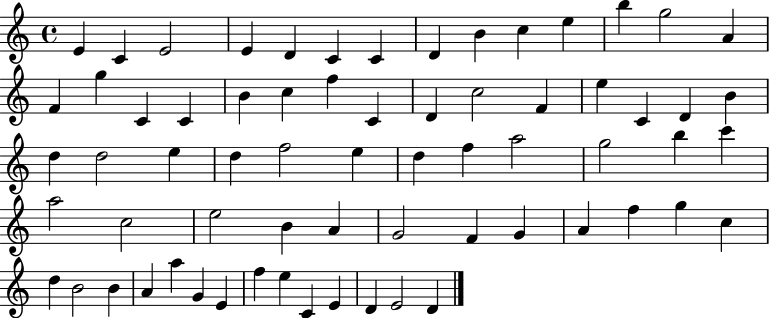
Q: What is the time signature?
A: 4/4